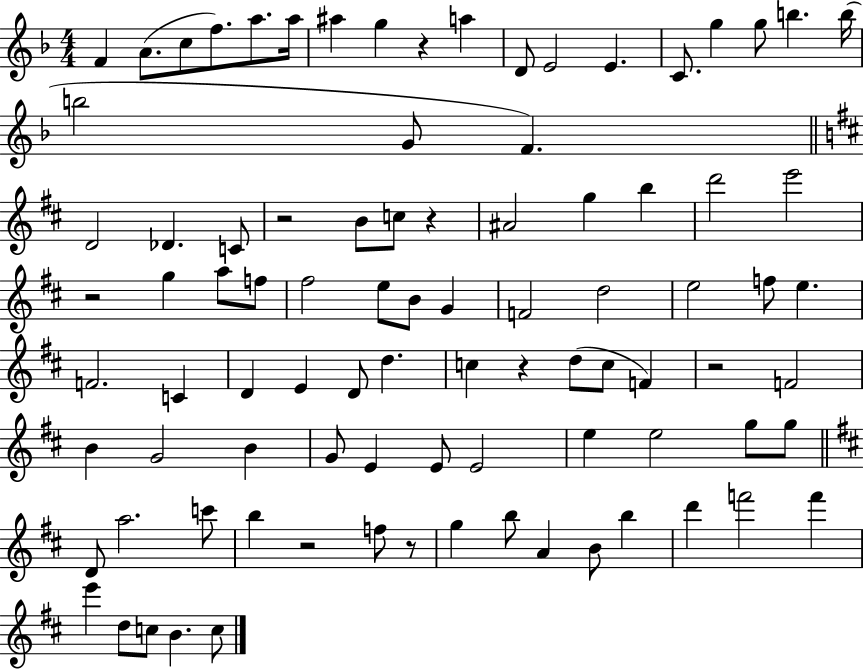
F4/q A4/e. C5/e F5/e. A5/e. A5/s A#5/q G5/q R/q A5/q D4/e E4/h E4/q. C4/e. G5/q G5/e B5/q. B5/s B5/h G4/e F4/q. D4/h Db4/q. C4/e R/h B4/e C5/e R/q A#4/h G5/q B5/q D6/h E6/h R/h G5/q A5/e F5/e F#5/h E5/e B4/e G4/q F4/h D5/h E5/h F5/e E5/q. F4/h. C4/q D4/q E4/q D4/e D5/q. C5/q R/q D5/e C5/e F4/q R/h F4/h B4/q G4/h B4/q G4/e E4/q E4/e E4/h E5/q E5/h G5/e G5/e D4/e A5/h. C6/e B5/q R/h F5/e R/e G5/q B5/e A4/q B4/e B5/q D6/q F6/h F6/q E6/q D5/e C5/e B4/q. C5/e